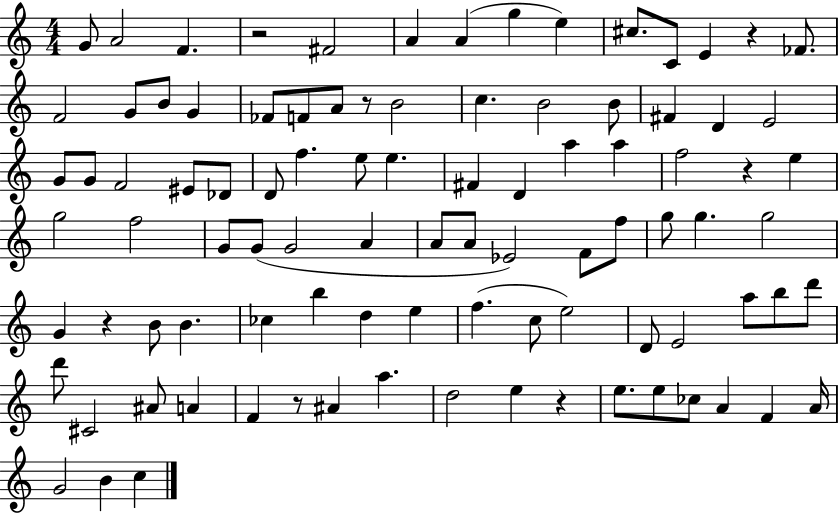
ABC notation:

X:1
T:
M:4/4
L:1/8
K:C
G A4 F3 | z4 ^F4 | A2 (A2 g2 e2) | ^c3/2 =C E2 z2 _F3/2 |
F4 G B G2 | _F =F A z B4 | c3 B4 B | ^F2 D2 E4 |
G G F4 ^E _D | D f3 e e3 | ^F2 D2 a2 a2 | f4 z2 e2 |
g4 f4 | G (G G4 A2 | A A _E4) F f | g g3 g4 |
G2 z2 B B3 | _c2 b2 d2 e2 | (f3 c e4) | D E4 a b d' |
d' ^C4 ^A =A2 | F2 z ^A2 =a3 | d4 e2 z2 | e3/2 e _c A2 F2 A/2 |
G4 B2 c2 |]